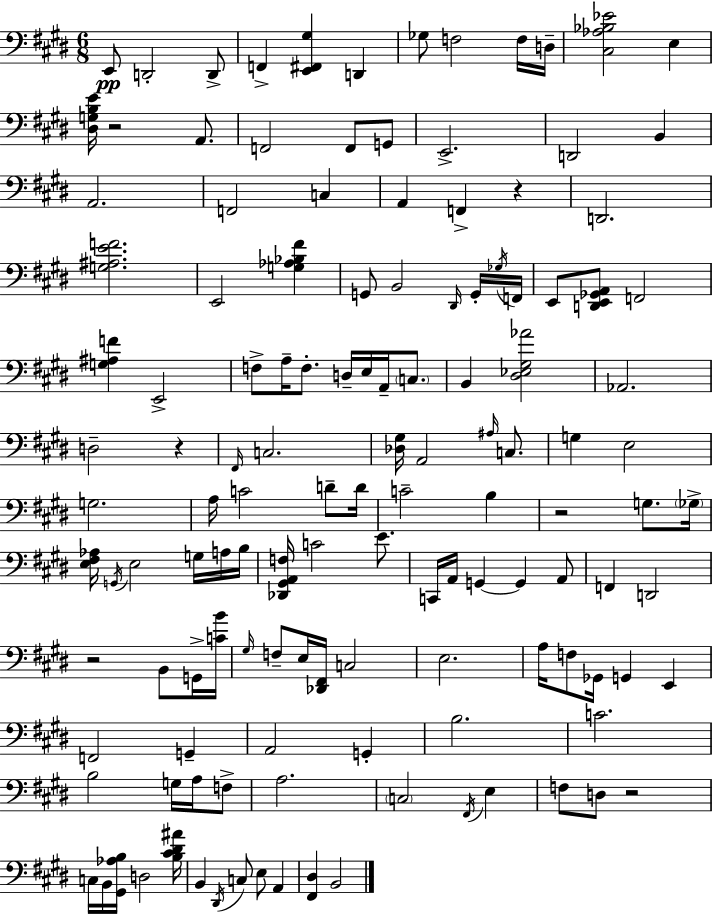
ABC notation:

X:1
T:
M:6/8
L:1/8
K:E clef=bass
!pp!E,, .=D,,4 !accent!=D,, | !accent!=F,,2 [E,,^F,,G,]2 =D,,2 | _G, =F,4 =F,/2 !tenuto!=D,/2 | [C,_A,_B,_E]4 =E,2 |
[D,=G,B,E]/2 z4 A,,3/2 | =F,,4 =F,, =G,, | !accent!E,,6 | =D,,4 B,,2 |
A,,6 | =F,,4 =C,2 | A,,2 !accent!=F,,2 z2 | =D,,6 |
[=G,^A,E=F]6 | E,,4 [=G,_A,_B,F]2 | =G,, B,,4 {D,,/2} .=G,,/2 {/_G,/2} =F,,/2 | E,, [=D,,E,,_G,,A,,] =F,,4 |
[=G,^A,=F]2 !accent!E,,4 | !accent!=F, !tenuto!A,/2 .=F,3/2 !tenuto!=D,/2 E,/2 !tenuto!A,,/2 =C,3/2 | B,,2 [D,_E,G,_A]4 | _A,,6 |
!tenuto!=D,4 z2 | {F,,/2} =C,6 | [_D,G,]/2 A,,4 {^A,/2} =C,3/2 | =G,2 E,4 |
=G,6 | A,/2 =C4 !tenuto!=D =D/2 | !tenuto!=C4 B,2 | z4 =G,3/2 !accent!_G,/2 |
[E,F,_A,]/2 {/=G,,/2} E,4 =G,/2 =A,/2 B,/2 | [_D,,G,,A,,=F,]/2 =C4 E3/2 | =C,,/2 A,,/2 =G,,2- =G,,2 A,, | =F,,2 =D,,4 |
z4 B,, !accent!=G,,/2 [=CB]/2 | {G,/2} !tenuto!=F, E,/2 [_D,,^F,,]/2 =C,4 | E,6 | A,/2 =F, _G,,/2 =G,,2 E,,2 |
=F,,4 !tenuto!=G,,2 | A,,4 .=G,,2 | B,6 | =C6 |
B,4 =G,/2 A,/2 !accent!=F, | A,6 | =C,4 {/F,,/2} E,2 | =F, =D, z4 |
=C,/2 B,,/2 [G,,_A,B,]/2 =D,4 [B,^C^D^A]/2 | B,,2 {/D,,/2} =C, E, A,,2 | [F,,D,]2 B,,4 |]